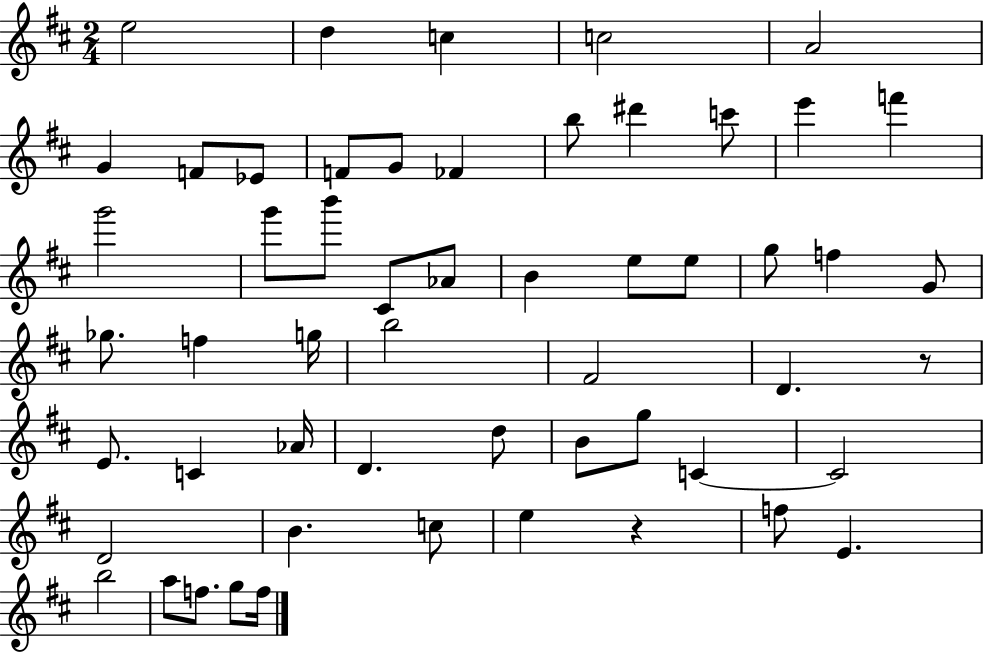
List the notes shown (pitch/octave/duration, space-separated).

E5/h D5/q C5/q C5/h A4/h G4/q F4/e Eb4/e F4/e G4/e Fb4/q B5/e D#6/q C6/e E6/q F6/q G6/h G6/e B6/e C#4/e Ab4/e B4/q E5/e E5/e G5/e F5/q G4/e Gb5/e. F5/q G5/s B5/h F#4/h D4/q. R/e E4/e. C4/q Ab4/s D4/q. D5/e B4/e G5/e C4/q C4/h D4/h B4/q. C5/e E5/q R/q F5/e E4/q. B5/h A5/e F5/e. G5/e F5/s